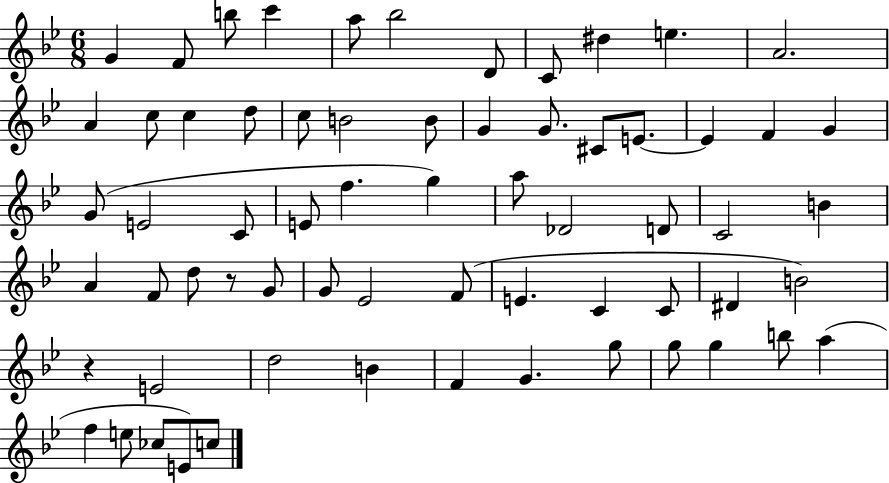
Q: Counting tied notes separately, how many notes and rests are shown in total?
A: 65